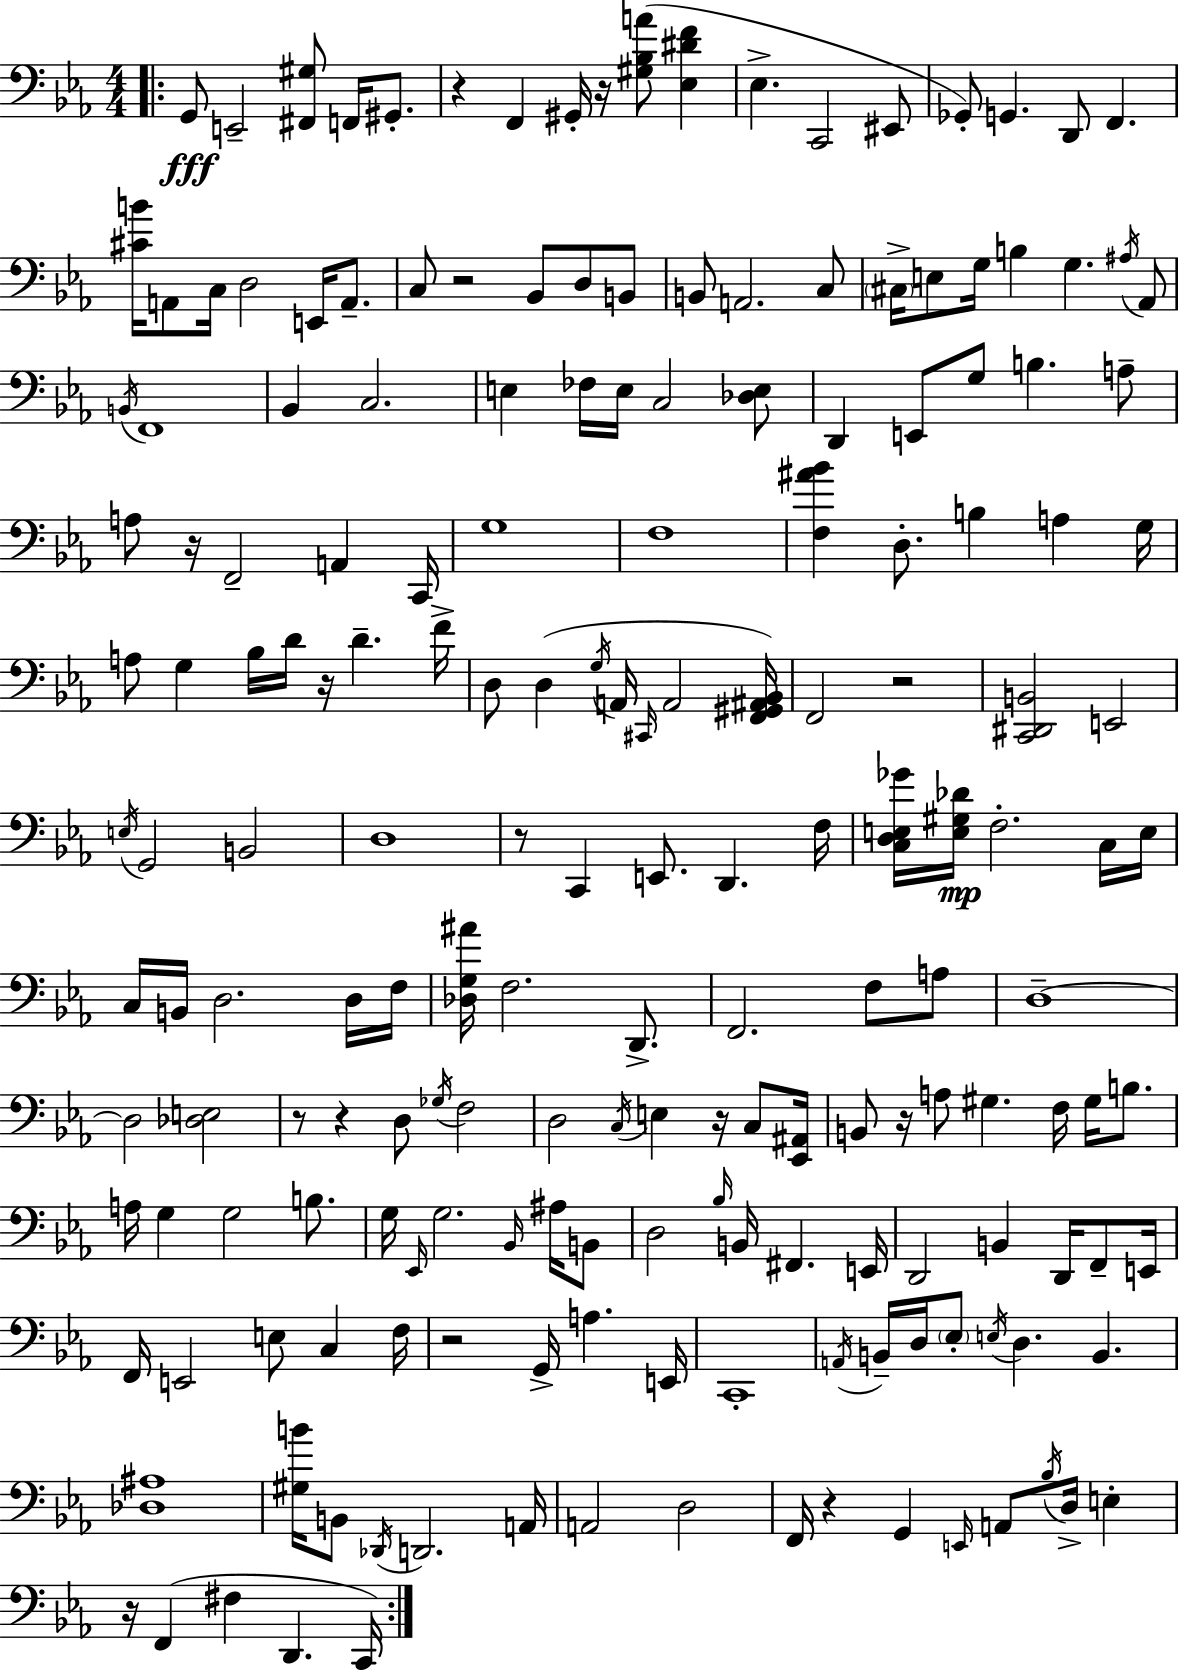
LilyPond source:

{
  \clef bass
  \numericTimeSignature
  \time 4/4
  \key c \minor
  \repeat volta 2 { \bar ".|:" g,8\fff e,2-- <fis, gis>8 f,16 gis,8.-. | r4 f,4 gis,16-. r16 <gis bes a'>8( <ees dis' f'>4 | ees4.-> c,2 eis,8 | ges,8-.) g,4. d,8 f,4. | \break <cis' b'>16 a,8 c16 d2 e,16 a,8.-- | c8 r2 bes,8 d8 b,8 | b,8 a,2. c8 | \parenthesize cis16-> e8 g16 b4 g4. \acciaccatura { ais16 } aes,8 | \break \acciaccatura { b,16 } f,1 | bes,4 c2. | e4 fes16 e16 c2 <des e>8 | d,4 e,8 g8 b4. a8-- | \break a8 r16 f,2-- a,4 c,16 | g1 | f1 | <f ais' bes'>4 d8.-. b4 a4 g16 | \break a8 g4 bes16 d'16 r16 d'4.-- f'16-> | d8 d4( \acciaccatura { g16 } a,16 \grace { cis,16 } a,2 <f, gis, ais, bes,>16) | f,2 r2 | <c, dis, b,>2 e,2 | \break \acciaccatura { e16 } g,2 b,2 | d1 | r8 c,4 e,8. d,4. f16 | <c d e ges'>16 <e gis des'>16\mp f2.-. c16 e16 | \break c16 b,16 d2. d16 f16 | <des g ais'>16 f2. d,8.-> | f,2. f8 a8 | d1--~ | \break d2 <des e>2 | r8 r4 d8 \acciaccatura { ges16 } f2 | d2 \acciaccatura { c16 } e4 r16 c8 <ees, ais,>16 | b,8 r16 a8 gis4. f16 gis16 b8. | \break a16 g4 g2 b8. | g16 \grace { ees,16 } g2. \grace { bes,16 } ais16 b,8 | d2 \grace { bes16 } b,16 fis,4. e,16 | d,2 b,4 d,16 f,8-- e,16 | \break f,16 e,2 e8 c4 f16 | r2 g,16-> a4. e,16 | c,1-. | \acciaccatura { a,16 } b,16-- d16 \parenthesize ees8-. \acciaccatura { e16 } d4. b,4. | \break <des ais>1 | <gis b'>16 b,8 \acciaccatura { des,16 } d,2. a,16 | a,2 d2 | f,16 r4 g,4 \grace { e,16 } a,8 \acciaccatura { bes16 } d16-> e4-. | \break r16 f,4( fis4 d,4. c,16) | }
}